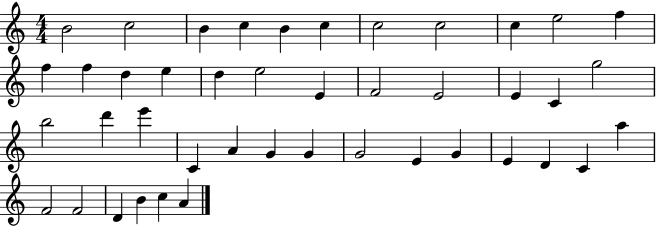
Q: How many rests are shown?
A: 0